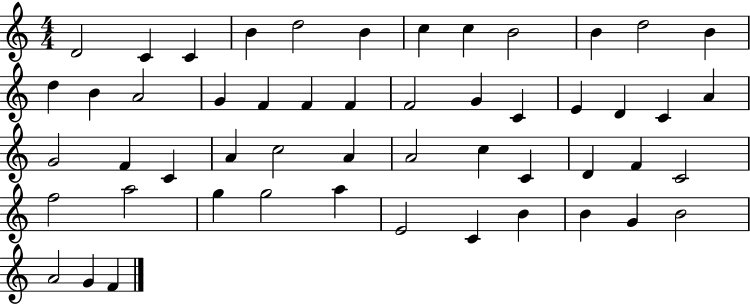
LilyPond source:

{
  \clef treble
  \numericTimeSignature
  \time 4/4
  \key c \major
  d'2 c'4 c'4 | b'4 d''2 b'4 | c''4 c''4 b'2 | b'4 d''2 b'4 | \break d''4 b'4 a'2 | g'4 f'4 f'4 f'4 | f'2 g'4 c'4 | e'4 d'4 c'4 a'4 | \break g'2 f'4 c'4 | a'4 c''2 a'4 | a'2 c''4 c'4 | d'4 f'4 c'2 | \break f''2 a''2 | g''4 g''2 a''4 | e'2 c'4 b'4 | b'4 g'4 b'2 | \break a'2 g'4 f'4 | \bar "|."
}